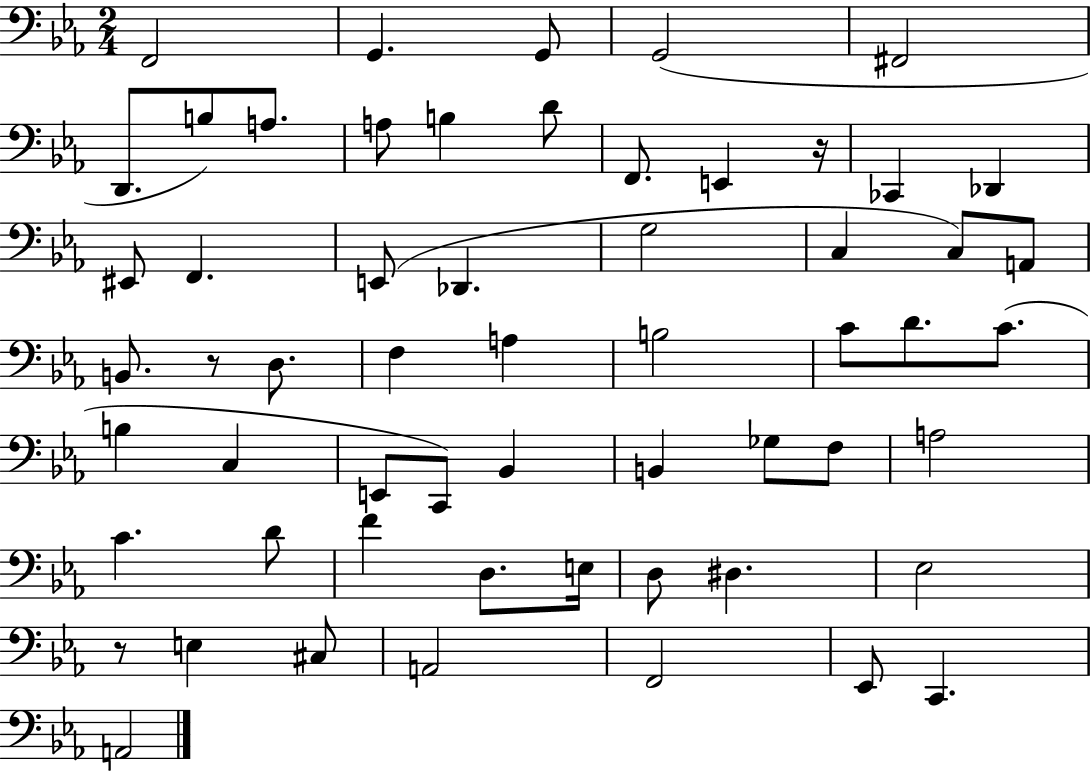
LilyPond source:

{
  \clef bass
  \numericTimeSignature
  \time 2/4
  \key ees \major
  f,2 | g,4. g,8 | g,2( | fis,2 | \break d,8. b8) a8. | a8 b4 d'8 | f,8. e,4 r16 | ces,4 des,4 | \break eis,8 f,4. | e,8( des,4. | g2 | c4 c8) a,8 | \break b,8. r8 d8. | f4 a4 | b2 | c'8 d'8. c'8.( | \break b4 c4 | e,8 c,8) bes,4 | b,4 ges8 f8 | a2 | \break c'4. d'8 | f'4 d8. e16 | d8 dis4. | ees2 | \break r8 e4 cis8 | a,2 | f,2 | ees,8 c,4. | \break a,2 | \bar "|."
}